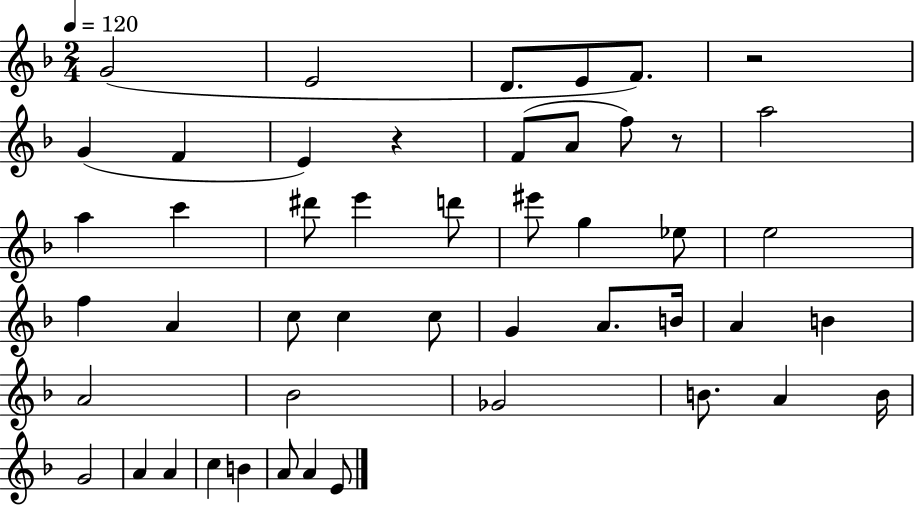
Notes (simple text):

G4/h E4/h D4/e. E4/e F4/e. R/h G4/q F4/q E4/q R/q F4/e A4/e F5/e R/e A5/h A5/q C6/q D#6/e E6/q D6/e E#6/e G5/q Eb5/e E5/h F5/q A4/q C5/e C5/q C5/e G4/q A4/e. B4/s A4/q B4/q A4/h Bb4/h Gb4/h B4/e. A4/q B4/s G4/h A4/q A4/q C5/q B4/q A4/e A4/q E4/e